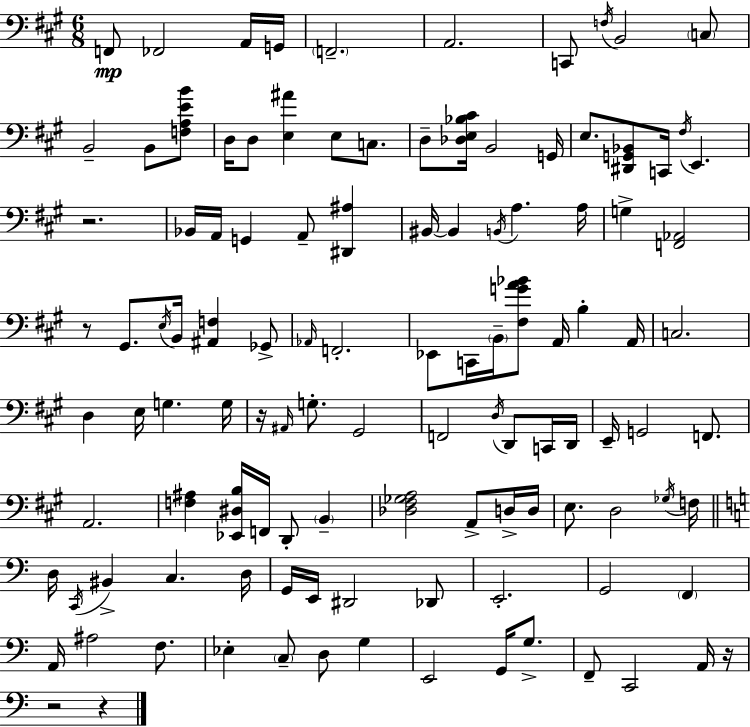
F2/e Fb2/h A2/s G2/s F2/h. A2/h. C2/e {F3/s} B2/h C3/e B2/h B2/e [F3,A3,E4,B4]/e D3/s D3/e [E3,A#4]/q E3/e C3/e. D3/e [Db3,E3,Bb3,C#4]/s B2/h G2/s E3/e. [D#2,G2,Bb2]/e C2/s {F#3/s} E2/q. R/h. Bb2/s A2/s G2/q A2/e [D#2,A#3]/q B#2/s B#2/q {B2/s} A3/q. A3/s G3/q [F2,Ab2]/h R/e G#2/e. {E3/s} B2/s [A#2,F3]/q Gb2/e {Ab2/s} F2/h. Eb2/e C2/s B2/s [F#3,G4,A4,Bb4]/e A2/s B3/q A2/s C3/h. D3/q E3/s G3/q. G3/s R/s {A#2/s} G3/e. G#2/h F2/h {D3/s} D2/e C2/s D2/s E2/s G2/h F2/e. A2/h. [F3,A#3]/q [Eb2,D#3,B3]/s F2/s D2/e B2/q [Db3,F#3,Gb3,A3]/h A2/e D3/s D3/s E3/e. D3/h {Gb3/s} F3/s D3/s {C2/s} B#2/q C3/q. D3/s G2/s E2/s D#2/h Db2/e E2/h. G2/h F2/q A2/s A#3/h F3/e. Eb3/q C3/e D3/e G3/q E2/h G2/s G3/e. F2/e C2/h A2/s R/s R/h R/q